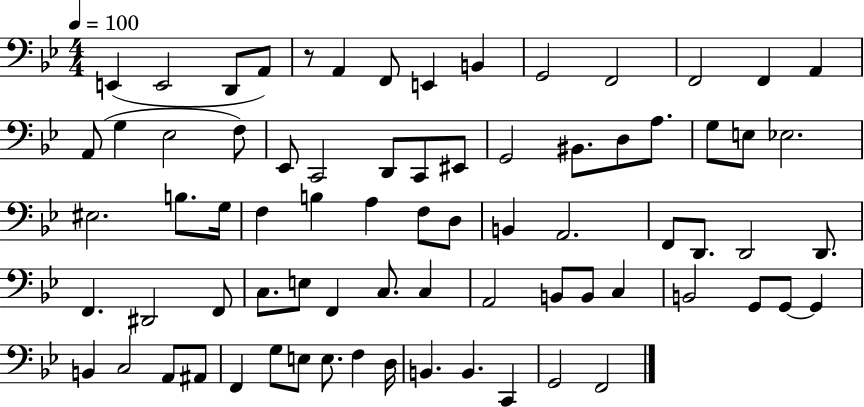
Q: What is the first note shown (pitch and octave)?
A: E2